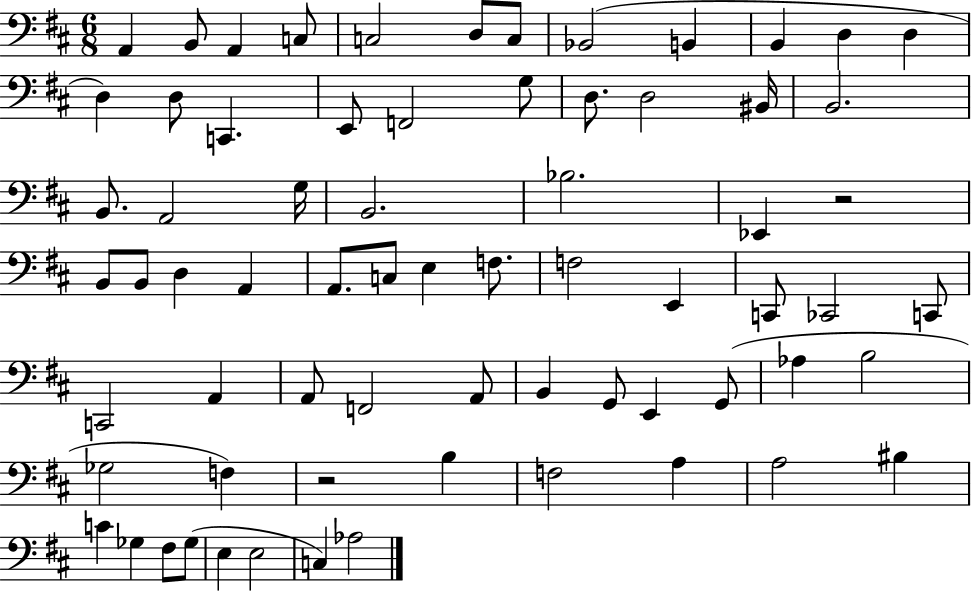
A2/q B2/e A2/q C3/e C3/h D3/e C3/e Bb2/h B2/q B2/q D3/q D3/q D3/q D3/e C2/q. E2/e F2/h G3/e D3/e. D3/h B#2/s B2/h. B2/e. A2/h G3/s B2/h. Bb3/h. Eb2/q R/h B2/e B2/e D3/q A2/q A2/e. C3/e E3/q F3/e. F3/h E2/q C2/e Cb2/h C2/e C2/h A2/q A2/e F2/h A2/e B2/q G2/e E2/q G2/e Ab3/q B3/h Gb3/h F3/q R/h B3/q F3/h A3/q A3/h B#3/q C4/q Gb3/q F#3/e Gb3/e E3/q E3/h C3/q Ab3/h